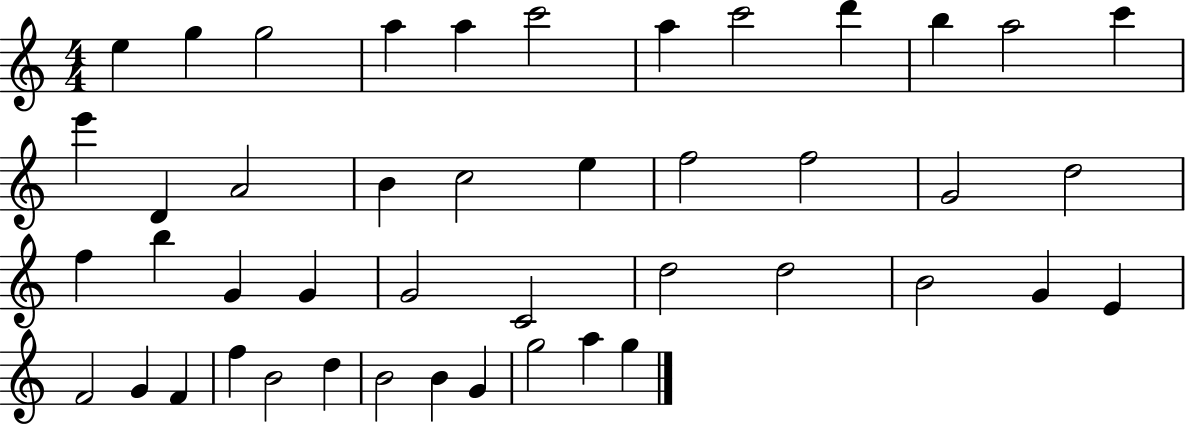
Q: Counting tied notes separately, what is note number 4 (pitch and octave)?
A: A5